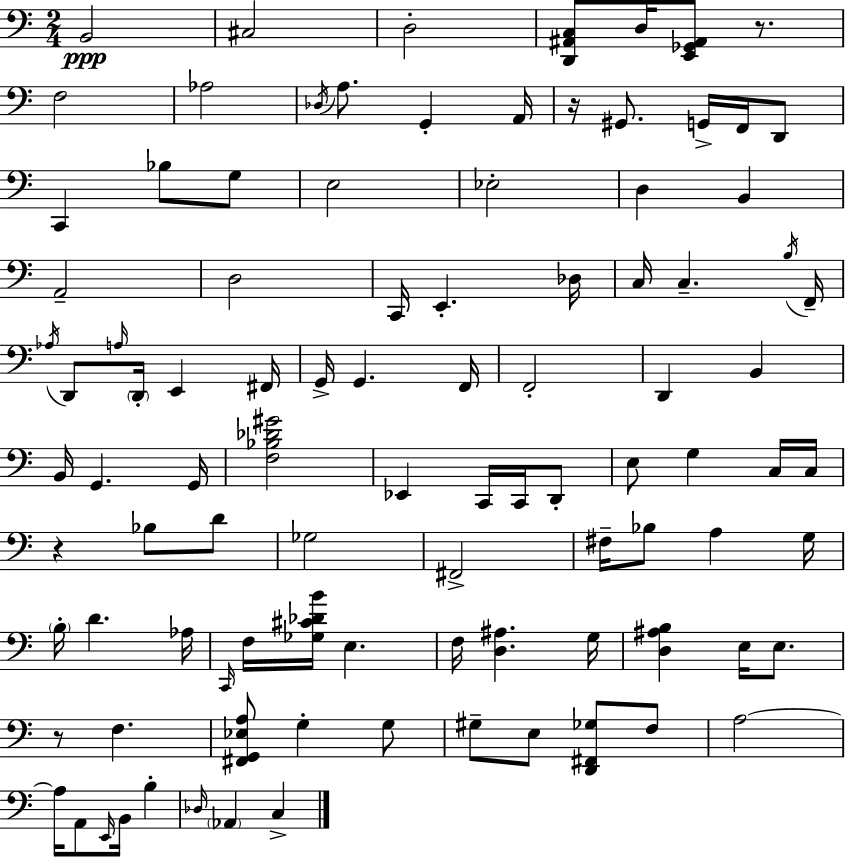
X:1
T:
M:2/4
L:1/8
K:C clef=bass
!ppp!B,,4 | ^C,4 | .D,4 | [D,,^A,,C,] D,/2 [E,,_G,,^A,,] z3/2 |
F,4 | _A,4 | {/_D,/2} A,3/2 .G,,2 A,,/2 | z/2 ^G,,3/2 !accent!=G,,/2 F,,/2 D,, |
C,,2 _B, G, | E,4 | ._E,4 | D,2 B,,2 |
!tenuto!A,,4 | D,4 | C,,/2 .E,,3 _D,/2 | C,/2 !tenuto!C,3 {/B,/2} !tenuto!F,,/2 |
{/_A,/2} D,, {=A,/2} .D,,/2 E,,2 ^F,,/2 | !accent!G,,/2 G,,3 F,,/2 | .F,,4 | D,,2 B,,2 |
B,,/2 G,,3 G,,/2 | [F,_B,_D^G]4 | _E,,2 C,,/2 C,,/2 .D,, | E, G,2 C,/2 C,/2 |
z2 _B, D | _G,4 | !accent!^F,,4 | !tenuto!^F,/2 _B, A,2 G,/2 |
.B,/2 D3 _A,/2 | {C,,/2} F,/2 [_G,^C_DB]/2 E,3 | F,/2 [D,^A,]3 G,/2 | [D,^A,B,]2 E,/2 E,3/2 |
z F,3 | [^F,,G,,_E,A,] .G,2 G, | !tenuto!^G, E, [D,,^F,,_G,] =F, | A,4- |
A,/2 A,, {E,,/2} B,,/2 .B,2 | {_D,/2} _A,,2 !accent!C,2 |]